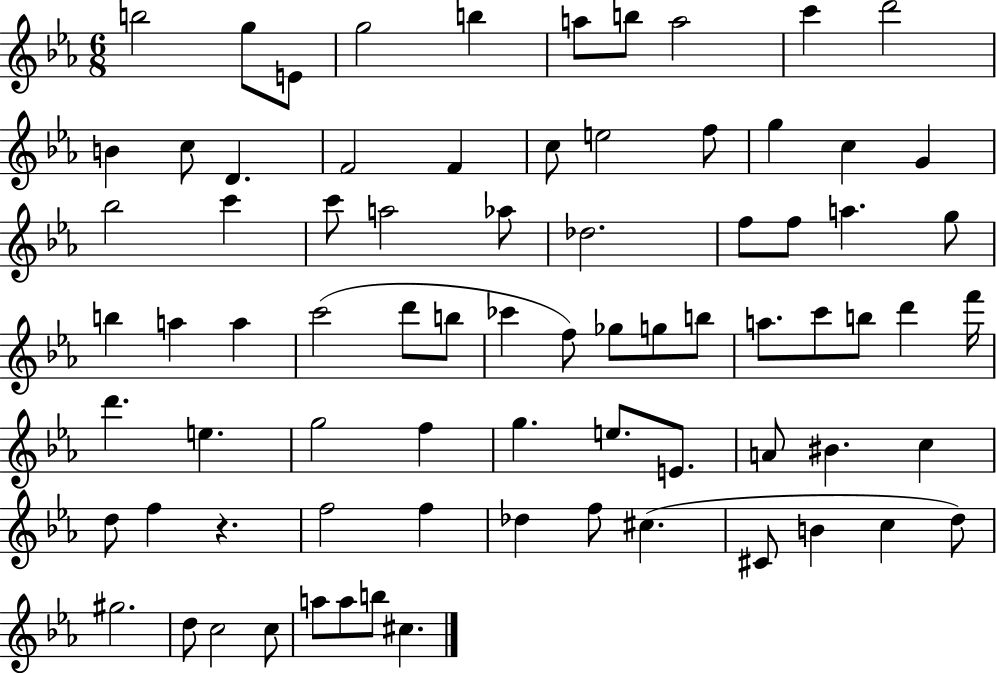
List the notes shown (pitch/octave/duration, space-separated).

B5/h G5/e E4/e G5/h B5/q A5/e B5/e A5/h C6/q D6/h B4/q C5/e D4/q. F4/h F4/q C5/e E5/h F5/e G5/q C5/q G4/q Bb5/h C6/q C6/e A5/h Ab5/e Db5/h. F5/e F5/e A5/q. G5/e B5/q A5/q A5/q C6/h D6/e B5/e Cb6/q F5/e Gb5/e G5/e B5/e A5/e. C6/e B5/e D6/q F6/s D6/q. E5/q. G5/h F5/q G5/q. E5/e. E4/e. A4/e B#4/q. C5/q D5/e F5/q R/q. F5/h F5/q Db5/q F5/e C#5/q. C#4/e B4/q C5/q D5/e G#5/h. D5/e C5/h C5/e A5/e A5/e B5/e C#5/q.